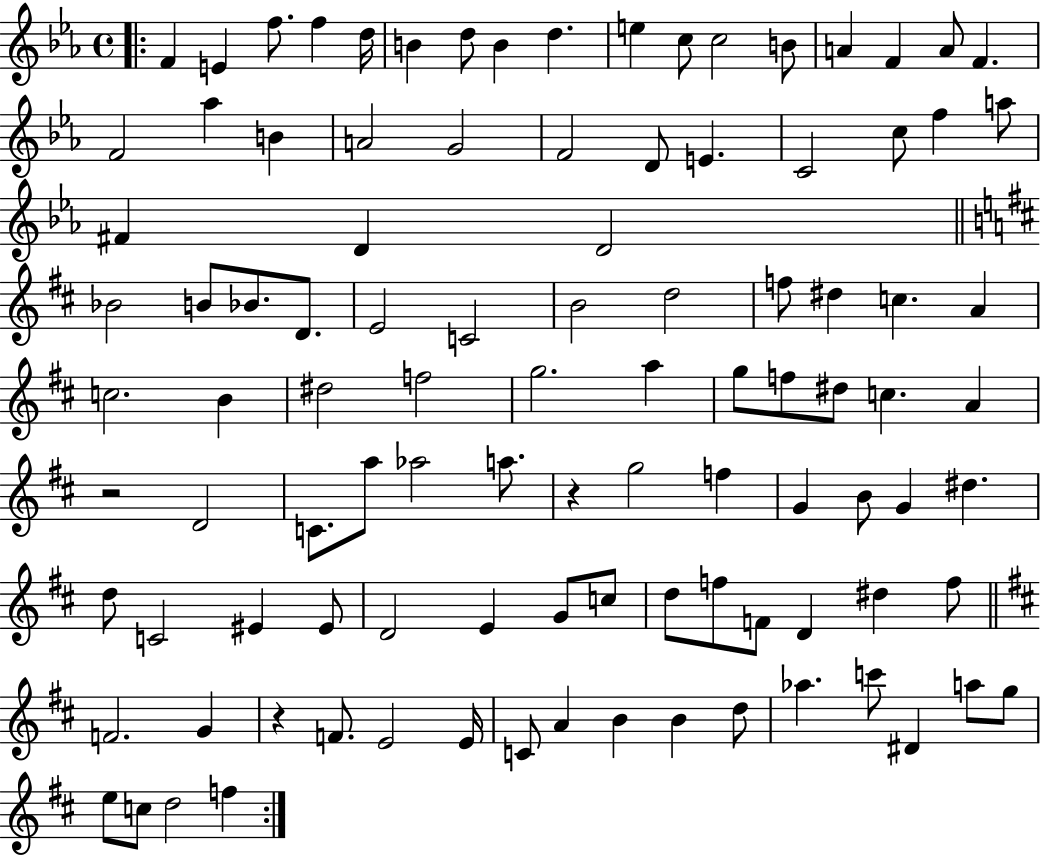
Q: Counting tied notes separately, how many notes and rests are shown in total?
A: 102